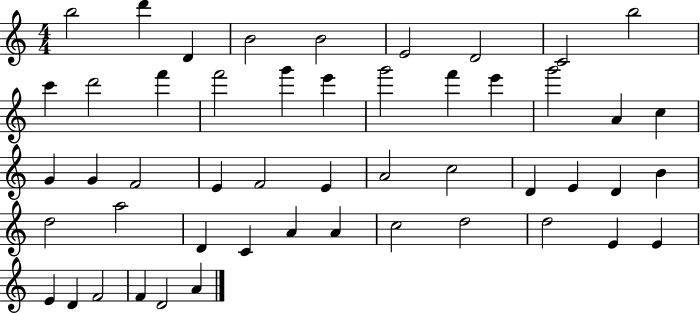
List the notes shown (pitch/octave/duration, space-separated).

B5/h D6/q D4/q B4/h B4/h E4/h D4/h C4/h B5/h C6/q D6/h F6/q F6/h G6/q E6/q G6/h F6/q E6/q G6/h A4/q C5/q G4/q G4/q F4/h E4/q F4/h E4/q A4/h C5/h D4/q E4/q D4/q B4/q D5/h A5/h D4/q C4/q A4/q A4/q C5/h D5/h D5/h E4/q E4/q E4/q D4/q F4/h F4/q D4/h A4/q